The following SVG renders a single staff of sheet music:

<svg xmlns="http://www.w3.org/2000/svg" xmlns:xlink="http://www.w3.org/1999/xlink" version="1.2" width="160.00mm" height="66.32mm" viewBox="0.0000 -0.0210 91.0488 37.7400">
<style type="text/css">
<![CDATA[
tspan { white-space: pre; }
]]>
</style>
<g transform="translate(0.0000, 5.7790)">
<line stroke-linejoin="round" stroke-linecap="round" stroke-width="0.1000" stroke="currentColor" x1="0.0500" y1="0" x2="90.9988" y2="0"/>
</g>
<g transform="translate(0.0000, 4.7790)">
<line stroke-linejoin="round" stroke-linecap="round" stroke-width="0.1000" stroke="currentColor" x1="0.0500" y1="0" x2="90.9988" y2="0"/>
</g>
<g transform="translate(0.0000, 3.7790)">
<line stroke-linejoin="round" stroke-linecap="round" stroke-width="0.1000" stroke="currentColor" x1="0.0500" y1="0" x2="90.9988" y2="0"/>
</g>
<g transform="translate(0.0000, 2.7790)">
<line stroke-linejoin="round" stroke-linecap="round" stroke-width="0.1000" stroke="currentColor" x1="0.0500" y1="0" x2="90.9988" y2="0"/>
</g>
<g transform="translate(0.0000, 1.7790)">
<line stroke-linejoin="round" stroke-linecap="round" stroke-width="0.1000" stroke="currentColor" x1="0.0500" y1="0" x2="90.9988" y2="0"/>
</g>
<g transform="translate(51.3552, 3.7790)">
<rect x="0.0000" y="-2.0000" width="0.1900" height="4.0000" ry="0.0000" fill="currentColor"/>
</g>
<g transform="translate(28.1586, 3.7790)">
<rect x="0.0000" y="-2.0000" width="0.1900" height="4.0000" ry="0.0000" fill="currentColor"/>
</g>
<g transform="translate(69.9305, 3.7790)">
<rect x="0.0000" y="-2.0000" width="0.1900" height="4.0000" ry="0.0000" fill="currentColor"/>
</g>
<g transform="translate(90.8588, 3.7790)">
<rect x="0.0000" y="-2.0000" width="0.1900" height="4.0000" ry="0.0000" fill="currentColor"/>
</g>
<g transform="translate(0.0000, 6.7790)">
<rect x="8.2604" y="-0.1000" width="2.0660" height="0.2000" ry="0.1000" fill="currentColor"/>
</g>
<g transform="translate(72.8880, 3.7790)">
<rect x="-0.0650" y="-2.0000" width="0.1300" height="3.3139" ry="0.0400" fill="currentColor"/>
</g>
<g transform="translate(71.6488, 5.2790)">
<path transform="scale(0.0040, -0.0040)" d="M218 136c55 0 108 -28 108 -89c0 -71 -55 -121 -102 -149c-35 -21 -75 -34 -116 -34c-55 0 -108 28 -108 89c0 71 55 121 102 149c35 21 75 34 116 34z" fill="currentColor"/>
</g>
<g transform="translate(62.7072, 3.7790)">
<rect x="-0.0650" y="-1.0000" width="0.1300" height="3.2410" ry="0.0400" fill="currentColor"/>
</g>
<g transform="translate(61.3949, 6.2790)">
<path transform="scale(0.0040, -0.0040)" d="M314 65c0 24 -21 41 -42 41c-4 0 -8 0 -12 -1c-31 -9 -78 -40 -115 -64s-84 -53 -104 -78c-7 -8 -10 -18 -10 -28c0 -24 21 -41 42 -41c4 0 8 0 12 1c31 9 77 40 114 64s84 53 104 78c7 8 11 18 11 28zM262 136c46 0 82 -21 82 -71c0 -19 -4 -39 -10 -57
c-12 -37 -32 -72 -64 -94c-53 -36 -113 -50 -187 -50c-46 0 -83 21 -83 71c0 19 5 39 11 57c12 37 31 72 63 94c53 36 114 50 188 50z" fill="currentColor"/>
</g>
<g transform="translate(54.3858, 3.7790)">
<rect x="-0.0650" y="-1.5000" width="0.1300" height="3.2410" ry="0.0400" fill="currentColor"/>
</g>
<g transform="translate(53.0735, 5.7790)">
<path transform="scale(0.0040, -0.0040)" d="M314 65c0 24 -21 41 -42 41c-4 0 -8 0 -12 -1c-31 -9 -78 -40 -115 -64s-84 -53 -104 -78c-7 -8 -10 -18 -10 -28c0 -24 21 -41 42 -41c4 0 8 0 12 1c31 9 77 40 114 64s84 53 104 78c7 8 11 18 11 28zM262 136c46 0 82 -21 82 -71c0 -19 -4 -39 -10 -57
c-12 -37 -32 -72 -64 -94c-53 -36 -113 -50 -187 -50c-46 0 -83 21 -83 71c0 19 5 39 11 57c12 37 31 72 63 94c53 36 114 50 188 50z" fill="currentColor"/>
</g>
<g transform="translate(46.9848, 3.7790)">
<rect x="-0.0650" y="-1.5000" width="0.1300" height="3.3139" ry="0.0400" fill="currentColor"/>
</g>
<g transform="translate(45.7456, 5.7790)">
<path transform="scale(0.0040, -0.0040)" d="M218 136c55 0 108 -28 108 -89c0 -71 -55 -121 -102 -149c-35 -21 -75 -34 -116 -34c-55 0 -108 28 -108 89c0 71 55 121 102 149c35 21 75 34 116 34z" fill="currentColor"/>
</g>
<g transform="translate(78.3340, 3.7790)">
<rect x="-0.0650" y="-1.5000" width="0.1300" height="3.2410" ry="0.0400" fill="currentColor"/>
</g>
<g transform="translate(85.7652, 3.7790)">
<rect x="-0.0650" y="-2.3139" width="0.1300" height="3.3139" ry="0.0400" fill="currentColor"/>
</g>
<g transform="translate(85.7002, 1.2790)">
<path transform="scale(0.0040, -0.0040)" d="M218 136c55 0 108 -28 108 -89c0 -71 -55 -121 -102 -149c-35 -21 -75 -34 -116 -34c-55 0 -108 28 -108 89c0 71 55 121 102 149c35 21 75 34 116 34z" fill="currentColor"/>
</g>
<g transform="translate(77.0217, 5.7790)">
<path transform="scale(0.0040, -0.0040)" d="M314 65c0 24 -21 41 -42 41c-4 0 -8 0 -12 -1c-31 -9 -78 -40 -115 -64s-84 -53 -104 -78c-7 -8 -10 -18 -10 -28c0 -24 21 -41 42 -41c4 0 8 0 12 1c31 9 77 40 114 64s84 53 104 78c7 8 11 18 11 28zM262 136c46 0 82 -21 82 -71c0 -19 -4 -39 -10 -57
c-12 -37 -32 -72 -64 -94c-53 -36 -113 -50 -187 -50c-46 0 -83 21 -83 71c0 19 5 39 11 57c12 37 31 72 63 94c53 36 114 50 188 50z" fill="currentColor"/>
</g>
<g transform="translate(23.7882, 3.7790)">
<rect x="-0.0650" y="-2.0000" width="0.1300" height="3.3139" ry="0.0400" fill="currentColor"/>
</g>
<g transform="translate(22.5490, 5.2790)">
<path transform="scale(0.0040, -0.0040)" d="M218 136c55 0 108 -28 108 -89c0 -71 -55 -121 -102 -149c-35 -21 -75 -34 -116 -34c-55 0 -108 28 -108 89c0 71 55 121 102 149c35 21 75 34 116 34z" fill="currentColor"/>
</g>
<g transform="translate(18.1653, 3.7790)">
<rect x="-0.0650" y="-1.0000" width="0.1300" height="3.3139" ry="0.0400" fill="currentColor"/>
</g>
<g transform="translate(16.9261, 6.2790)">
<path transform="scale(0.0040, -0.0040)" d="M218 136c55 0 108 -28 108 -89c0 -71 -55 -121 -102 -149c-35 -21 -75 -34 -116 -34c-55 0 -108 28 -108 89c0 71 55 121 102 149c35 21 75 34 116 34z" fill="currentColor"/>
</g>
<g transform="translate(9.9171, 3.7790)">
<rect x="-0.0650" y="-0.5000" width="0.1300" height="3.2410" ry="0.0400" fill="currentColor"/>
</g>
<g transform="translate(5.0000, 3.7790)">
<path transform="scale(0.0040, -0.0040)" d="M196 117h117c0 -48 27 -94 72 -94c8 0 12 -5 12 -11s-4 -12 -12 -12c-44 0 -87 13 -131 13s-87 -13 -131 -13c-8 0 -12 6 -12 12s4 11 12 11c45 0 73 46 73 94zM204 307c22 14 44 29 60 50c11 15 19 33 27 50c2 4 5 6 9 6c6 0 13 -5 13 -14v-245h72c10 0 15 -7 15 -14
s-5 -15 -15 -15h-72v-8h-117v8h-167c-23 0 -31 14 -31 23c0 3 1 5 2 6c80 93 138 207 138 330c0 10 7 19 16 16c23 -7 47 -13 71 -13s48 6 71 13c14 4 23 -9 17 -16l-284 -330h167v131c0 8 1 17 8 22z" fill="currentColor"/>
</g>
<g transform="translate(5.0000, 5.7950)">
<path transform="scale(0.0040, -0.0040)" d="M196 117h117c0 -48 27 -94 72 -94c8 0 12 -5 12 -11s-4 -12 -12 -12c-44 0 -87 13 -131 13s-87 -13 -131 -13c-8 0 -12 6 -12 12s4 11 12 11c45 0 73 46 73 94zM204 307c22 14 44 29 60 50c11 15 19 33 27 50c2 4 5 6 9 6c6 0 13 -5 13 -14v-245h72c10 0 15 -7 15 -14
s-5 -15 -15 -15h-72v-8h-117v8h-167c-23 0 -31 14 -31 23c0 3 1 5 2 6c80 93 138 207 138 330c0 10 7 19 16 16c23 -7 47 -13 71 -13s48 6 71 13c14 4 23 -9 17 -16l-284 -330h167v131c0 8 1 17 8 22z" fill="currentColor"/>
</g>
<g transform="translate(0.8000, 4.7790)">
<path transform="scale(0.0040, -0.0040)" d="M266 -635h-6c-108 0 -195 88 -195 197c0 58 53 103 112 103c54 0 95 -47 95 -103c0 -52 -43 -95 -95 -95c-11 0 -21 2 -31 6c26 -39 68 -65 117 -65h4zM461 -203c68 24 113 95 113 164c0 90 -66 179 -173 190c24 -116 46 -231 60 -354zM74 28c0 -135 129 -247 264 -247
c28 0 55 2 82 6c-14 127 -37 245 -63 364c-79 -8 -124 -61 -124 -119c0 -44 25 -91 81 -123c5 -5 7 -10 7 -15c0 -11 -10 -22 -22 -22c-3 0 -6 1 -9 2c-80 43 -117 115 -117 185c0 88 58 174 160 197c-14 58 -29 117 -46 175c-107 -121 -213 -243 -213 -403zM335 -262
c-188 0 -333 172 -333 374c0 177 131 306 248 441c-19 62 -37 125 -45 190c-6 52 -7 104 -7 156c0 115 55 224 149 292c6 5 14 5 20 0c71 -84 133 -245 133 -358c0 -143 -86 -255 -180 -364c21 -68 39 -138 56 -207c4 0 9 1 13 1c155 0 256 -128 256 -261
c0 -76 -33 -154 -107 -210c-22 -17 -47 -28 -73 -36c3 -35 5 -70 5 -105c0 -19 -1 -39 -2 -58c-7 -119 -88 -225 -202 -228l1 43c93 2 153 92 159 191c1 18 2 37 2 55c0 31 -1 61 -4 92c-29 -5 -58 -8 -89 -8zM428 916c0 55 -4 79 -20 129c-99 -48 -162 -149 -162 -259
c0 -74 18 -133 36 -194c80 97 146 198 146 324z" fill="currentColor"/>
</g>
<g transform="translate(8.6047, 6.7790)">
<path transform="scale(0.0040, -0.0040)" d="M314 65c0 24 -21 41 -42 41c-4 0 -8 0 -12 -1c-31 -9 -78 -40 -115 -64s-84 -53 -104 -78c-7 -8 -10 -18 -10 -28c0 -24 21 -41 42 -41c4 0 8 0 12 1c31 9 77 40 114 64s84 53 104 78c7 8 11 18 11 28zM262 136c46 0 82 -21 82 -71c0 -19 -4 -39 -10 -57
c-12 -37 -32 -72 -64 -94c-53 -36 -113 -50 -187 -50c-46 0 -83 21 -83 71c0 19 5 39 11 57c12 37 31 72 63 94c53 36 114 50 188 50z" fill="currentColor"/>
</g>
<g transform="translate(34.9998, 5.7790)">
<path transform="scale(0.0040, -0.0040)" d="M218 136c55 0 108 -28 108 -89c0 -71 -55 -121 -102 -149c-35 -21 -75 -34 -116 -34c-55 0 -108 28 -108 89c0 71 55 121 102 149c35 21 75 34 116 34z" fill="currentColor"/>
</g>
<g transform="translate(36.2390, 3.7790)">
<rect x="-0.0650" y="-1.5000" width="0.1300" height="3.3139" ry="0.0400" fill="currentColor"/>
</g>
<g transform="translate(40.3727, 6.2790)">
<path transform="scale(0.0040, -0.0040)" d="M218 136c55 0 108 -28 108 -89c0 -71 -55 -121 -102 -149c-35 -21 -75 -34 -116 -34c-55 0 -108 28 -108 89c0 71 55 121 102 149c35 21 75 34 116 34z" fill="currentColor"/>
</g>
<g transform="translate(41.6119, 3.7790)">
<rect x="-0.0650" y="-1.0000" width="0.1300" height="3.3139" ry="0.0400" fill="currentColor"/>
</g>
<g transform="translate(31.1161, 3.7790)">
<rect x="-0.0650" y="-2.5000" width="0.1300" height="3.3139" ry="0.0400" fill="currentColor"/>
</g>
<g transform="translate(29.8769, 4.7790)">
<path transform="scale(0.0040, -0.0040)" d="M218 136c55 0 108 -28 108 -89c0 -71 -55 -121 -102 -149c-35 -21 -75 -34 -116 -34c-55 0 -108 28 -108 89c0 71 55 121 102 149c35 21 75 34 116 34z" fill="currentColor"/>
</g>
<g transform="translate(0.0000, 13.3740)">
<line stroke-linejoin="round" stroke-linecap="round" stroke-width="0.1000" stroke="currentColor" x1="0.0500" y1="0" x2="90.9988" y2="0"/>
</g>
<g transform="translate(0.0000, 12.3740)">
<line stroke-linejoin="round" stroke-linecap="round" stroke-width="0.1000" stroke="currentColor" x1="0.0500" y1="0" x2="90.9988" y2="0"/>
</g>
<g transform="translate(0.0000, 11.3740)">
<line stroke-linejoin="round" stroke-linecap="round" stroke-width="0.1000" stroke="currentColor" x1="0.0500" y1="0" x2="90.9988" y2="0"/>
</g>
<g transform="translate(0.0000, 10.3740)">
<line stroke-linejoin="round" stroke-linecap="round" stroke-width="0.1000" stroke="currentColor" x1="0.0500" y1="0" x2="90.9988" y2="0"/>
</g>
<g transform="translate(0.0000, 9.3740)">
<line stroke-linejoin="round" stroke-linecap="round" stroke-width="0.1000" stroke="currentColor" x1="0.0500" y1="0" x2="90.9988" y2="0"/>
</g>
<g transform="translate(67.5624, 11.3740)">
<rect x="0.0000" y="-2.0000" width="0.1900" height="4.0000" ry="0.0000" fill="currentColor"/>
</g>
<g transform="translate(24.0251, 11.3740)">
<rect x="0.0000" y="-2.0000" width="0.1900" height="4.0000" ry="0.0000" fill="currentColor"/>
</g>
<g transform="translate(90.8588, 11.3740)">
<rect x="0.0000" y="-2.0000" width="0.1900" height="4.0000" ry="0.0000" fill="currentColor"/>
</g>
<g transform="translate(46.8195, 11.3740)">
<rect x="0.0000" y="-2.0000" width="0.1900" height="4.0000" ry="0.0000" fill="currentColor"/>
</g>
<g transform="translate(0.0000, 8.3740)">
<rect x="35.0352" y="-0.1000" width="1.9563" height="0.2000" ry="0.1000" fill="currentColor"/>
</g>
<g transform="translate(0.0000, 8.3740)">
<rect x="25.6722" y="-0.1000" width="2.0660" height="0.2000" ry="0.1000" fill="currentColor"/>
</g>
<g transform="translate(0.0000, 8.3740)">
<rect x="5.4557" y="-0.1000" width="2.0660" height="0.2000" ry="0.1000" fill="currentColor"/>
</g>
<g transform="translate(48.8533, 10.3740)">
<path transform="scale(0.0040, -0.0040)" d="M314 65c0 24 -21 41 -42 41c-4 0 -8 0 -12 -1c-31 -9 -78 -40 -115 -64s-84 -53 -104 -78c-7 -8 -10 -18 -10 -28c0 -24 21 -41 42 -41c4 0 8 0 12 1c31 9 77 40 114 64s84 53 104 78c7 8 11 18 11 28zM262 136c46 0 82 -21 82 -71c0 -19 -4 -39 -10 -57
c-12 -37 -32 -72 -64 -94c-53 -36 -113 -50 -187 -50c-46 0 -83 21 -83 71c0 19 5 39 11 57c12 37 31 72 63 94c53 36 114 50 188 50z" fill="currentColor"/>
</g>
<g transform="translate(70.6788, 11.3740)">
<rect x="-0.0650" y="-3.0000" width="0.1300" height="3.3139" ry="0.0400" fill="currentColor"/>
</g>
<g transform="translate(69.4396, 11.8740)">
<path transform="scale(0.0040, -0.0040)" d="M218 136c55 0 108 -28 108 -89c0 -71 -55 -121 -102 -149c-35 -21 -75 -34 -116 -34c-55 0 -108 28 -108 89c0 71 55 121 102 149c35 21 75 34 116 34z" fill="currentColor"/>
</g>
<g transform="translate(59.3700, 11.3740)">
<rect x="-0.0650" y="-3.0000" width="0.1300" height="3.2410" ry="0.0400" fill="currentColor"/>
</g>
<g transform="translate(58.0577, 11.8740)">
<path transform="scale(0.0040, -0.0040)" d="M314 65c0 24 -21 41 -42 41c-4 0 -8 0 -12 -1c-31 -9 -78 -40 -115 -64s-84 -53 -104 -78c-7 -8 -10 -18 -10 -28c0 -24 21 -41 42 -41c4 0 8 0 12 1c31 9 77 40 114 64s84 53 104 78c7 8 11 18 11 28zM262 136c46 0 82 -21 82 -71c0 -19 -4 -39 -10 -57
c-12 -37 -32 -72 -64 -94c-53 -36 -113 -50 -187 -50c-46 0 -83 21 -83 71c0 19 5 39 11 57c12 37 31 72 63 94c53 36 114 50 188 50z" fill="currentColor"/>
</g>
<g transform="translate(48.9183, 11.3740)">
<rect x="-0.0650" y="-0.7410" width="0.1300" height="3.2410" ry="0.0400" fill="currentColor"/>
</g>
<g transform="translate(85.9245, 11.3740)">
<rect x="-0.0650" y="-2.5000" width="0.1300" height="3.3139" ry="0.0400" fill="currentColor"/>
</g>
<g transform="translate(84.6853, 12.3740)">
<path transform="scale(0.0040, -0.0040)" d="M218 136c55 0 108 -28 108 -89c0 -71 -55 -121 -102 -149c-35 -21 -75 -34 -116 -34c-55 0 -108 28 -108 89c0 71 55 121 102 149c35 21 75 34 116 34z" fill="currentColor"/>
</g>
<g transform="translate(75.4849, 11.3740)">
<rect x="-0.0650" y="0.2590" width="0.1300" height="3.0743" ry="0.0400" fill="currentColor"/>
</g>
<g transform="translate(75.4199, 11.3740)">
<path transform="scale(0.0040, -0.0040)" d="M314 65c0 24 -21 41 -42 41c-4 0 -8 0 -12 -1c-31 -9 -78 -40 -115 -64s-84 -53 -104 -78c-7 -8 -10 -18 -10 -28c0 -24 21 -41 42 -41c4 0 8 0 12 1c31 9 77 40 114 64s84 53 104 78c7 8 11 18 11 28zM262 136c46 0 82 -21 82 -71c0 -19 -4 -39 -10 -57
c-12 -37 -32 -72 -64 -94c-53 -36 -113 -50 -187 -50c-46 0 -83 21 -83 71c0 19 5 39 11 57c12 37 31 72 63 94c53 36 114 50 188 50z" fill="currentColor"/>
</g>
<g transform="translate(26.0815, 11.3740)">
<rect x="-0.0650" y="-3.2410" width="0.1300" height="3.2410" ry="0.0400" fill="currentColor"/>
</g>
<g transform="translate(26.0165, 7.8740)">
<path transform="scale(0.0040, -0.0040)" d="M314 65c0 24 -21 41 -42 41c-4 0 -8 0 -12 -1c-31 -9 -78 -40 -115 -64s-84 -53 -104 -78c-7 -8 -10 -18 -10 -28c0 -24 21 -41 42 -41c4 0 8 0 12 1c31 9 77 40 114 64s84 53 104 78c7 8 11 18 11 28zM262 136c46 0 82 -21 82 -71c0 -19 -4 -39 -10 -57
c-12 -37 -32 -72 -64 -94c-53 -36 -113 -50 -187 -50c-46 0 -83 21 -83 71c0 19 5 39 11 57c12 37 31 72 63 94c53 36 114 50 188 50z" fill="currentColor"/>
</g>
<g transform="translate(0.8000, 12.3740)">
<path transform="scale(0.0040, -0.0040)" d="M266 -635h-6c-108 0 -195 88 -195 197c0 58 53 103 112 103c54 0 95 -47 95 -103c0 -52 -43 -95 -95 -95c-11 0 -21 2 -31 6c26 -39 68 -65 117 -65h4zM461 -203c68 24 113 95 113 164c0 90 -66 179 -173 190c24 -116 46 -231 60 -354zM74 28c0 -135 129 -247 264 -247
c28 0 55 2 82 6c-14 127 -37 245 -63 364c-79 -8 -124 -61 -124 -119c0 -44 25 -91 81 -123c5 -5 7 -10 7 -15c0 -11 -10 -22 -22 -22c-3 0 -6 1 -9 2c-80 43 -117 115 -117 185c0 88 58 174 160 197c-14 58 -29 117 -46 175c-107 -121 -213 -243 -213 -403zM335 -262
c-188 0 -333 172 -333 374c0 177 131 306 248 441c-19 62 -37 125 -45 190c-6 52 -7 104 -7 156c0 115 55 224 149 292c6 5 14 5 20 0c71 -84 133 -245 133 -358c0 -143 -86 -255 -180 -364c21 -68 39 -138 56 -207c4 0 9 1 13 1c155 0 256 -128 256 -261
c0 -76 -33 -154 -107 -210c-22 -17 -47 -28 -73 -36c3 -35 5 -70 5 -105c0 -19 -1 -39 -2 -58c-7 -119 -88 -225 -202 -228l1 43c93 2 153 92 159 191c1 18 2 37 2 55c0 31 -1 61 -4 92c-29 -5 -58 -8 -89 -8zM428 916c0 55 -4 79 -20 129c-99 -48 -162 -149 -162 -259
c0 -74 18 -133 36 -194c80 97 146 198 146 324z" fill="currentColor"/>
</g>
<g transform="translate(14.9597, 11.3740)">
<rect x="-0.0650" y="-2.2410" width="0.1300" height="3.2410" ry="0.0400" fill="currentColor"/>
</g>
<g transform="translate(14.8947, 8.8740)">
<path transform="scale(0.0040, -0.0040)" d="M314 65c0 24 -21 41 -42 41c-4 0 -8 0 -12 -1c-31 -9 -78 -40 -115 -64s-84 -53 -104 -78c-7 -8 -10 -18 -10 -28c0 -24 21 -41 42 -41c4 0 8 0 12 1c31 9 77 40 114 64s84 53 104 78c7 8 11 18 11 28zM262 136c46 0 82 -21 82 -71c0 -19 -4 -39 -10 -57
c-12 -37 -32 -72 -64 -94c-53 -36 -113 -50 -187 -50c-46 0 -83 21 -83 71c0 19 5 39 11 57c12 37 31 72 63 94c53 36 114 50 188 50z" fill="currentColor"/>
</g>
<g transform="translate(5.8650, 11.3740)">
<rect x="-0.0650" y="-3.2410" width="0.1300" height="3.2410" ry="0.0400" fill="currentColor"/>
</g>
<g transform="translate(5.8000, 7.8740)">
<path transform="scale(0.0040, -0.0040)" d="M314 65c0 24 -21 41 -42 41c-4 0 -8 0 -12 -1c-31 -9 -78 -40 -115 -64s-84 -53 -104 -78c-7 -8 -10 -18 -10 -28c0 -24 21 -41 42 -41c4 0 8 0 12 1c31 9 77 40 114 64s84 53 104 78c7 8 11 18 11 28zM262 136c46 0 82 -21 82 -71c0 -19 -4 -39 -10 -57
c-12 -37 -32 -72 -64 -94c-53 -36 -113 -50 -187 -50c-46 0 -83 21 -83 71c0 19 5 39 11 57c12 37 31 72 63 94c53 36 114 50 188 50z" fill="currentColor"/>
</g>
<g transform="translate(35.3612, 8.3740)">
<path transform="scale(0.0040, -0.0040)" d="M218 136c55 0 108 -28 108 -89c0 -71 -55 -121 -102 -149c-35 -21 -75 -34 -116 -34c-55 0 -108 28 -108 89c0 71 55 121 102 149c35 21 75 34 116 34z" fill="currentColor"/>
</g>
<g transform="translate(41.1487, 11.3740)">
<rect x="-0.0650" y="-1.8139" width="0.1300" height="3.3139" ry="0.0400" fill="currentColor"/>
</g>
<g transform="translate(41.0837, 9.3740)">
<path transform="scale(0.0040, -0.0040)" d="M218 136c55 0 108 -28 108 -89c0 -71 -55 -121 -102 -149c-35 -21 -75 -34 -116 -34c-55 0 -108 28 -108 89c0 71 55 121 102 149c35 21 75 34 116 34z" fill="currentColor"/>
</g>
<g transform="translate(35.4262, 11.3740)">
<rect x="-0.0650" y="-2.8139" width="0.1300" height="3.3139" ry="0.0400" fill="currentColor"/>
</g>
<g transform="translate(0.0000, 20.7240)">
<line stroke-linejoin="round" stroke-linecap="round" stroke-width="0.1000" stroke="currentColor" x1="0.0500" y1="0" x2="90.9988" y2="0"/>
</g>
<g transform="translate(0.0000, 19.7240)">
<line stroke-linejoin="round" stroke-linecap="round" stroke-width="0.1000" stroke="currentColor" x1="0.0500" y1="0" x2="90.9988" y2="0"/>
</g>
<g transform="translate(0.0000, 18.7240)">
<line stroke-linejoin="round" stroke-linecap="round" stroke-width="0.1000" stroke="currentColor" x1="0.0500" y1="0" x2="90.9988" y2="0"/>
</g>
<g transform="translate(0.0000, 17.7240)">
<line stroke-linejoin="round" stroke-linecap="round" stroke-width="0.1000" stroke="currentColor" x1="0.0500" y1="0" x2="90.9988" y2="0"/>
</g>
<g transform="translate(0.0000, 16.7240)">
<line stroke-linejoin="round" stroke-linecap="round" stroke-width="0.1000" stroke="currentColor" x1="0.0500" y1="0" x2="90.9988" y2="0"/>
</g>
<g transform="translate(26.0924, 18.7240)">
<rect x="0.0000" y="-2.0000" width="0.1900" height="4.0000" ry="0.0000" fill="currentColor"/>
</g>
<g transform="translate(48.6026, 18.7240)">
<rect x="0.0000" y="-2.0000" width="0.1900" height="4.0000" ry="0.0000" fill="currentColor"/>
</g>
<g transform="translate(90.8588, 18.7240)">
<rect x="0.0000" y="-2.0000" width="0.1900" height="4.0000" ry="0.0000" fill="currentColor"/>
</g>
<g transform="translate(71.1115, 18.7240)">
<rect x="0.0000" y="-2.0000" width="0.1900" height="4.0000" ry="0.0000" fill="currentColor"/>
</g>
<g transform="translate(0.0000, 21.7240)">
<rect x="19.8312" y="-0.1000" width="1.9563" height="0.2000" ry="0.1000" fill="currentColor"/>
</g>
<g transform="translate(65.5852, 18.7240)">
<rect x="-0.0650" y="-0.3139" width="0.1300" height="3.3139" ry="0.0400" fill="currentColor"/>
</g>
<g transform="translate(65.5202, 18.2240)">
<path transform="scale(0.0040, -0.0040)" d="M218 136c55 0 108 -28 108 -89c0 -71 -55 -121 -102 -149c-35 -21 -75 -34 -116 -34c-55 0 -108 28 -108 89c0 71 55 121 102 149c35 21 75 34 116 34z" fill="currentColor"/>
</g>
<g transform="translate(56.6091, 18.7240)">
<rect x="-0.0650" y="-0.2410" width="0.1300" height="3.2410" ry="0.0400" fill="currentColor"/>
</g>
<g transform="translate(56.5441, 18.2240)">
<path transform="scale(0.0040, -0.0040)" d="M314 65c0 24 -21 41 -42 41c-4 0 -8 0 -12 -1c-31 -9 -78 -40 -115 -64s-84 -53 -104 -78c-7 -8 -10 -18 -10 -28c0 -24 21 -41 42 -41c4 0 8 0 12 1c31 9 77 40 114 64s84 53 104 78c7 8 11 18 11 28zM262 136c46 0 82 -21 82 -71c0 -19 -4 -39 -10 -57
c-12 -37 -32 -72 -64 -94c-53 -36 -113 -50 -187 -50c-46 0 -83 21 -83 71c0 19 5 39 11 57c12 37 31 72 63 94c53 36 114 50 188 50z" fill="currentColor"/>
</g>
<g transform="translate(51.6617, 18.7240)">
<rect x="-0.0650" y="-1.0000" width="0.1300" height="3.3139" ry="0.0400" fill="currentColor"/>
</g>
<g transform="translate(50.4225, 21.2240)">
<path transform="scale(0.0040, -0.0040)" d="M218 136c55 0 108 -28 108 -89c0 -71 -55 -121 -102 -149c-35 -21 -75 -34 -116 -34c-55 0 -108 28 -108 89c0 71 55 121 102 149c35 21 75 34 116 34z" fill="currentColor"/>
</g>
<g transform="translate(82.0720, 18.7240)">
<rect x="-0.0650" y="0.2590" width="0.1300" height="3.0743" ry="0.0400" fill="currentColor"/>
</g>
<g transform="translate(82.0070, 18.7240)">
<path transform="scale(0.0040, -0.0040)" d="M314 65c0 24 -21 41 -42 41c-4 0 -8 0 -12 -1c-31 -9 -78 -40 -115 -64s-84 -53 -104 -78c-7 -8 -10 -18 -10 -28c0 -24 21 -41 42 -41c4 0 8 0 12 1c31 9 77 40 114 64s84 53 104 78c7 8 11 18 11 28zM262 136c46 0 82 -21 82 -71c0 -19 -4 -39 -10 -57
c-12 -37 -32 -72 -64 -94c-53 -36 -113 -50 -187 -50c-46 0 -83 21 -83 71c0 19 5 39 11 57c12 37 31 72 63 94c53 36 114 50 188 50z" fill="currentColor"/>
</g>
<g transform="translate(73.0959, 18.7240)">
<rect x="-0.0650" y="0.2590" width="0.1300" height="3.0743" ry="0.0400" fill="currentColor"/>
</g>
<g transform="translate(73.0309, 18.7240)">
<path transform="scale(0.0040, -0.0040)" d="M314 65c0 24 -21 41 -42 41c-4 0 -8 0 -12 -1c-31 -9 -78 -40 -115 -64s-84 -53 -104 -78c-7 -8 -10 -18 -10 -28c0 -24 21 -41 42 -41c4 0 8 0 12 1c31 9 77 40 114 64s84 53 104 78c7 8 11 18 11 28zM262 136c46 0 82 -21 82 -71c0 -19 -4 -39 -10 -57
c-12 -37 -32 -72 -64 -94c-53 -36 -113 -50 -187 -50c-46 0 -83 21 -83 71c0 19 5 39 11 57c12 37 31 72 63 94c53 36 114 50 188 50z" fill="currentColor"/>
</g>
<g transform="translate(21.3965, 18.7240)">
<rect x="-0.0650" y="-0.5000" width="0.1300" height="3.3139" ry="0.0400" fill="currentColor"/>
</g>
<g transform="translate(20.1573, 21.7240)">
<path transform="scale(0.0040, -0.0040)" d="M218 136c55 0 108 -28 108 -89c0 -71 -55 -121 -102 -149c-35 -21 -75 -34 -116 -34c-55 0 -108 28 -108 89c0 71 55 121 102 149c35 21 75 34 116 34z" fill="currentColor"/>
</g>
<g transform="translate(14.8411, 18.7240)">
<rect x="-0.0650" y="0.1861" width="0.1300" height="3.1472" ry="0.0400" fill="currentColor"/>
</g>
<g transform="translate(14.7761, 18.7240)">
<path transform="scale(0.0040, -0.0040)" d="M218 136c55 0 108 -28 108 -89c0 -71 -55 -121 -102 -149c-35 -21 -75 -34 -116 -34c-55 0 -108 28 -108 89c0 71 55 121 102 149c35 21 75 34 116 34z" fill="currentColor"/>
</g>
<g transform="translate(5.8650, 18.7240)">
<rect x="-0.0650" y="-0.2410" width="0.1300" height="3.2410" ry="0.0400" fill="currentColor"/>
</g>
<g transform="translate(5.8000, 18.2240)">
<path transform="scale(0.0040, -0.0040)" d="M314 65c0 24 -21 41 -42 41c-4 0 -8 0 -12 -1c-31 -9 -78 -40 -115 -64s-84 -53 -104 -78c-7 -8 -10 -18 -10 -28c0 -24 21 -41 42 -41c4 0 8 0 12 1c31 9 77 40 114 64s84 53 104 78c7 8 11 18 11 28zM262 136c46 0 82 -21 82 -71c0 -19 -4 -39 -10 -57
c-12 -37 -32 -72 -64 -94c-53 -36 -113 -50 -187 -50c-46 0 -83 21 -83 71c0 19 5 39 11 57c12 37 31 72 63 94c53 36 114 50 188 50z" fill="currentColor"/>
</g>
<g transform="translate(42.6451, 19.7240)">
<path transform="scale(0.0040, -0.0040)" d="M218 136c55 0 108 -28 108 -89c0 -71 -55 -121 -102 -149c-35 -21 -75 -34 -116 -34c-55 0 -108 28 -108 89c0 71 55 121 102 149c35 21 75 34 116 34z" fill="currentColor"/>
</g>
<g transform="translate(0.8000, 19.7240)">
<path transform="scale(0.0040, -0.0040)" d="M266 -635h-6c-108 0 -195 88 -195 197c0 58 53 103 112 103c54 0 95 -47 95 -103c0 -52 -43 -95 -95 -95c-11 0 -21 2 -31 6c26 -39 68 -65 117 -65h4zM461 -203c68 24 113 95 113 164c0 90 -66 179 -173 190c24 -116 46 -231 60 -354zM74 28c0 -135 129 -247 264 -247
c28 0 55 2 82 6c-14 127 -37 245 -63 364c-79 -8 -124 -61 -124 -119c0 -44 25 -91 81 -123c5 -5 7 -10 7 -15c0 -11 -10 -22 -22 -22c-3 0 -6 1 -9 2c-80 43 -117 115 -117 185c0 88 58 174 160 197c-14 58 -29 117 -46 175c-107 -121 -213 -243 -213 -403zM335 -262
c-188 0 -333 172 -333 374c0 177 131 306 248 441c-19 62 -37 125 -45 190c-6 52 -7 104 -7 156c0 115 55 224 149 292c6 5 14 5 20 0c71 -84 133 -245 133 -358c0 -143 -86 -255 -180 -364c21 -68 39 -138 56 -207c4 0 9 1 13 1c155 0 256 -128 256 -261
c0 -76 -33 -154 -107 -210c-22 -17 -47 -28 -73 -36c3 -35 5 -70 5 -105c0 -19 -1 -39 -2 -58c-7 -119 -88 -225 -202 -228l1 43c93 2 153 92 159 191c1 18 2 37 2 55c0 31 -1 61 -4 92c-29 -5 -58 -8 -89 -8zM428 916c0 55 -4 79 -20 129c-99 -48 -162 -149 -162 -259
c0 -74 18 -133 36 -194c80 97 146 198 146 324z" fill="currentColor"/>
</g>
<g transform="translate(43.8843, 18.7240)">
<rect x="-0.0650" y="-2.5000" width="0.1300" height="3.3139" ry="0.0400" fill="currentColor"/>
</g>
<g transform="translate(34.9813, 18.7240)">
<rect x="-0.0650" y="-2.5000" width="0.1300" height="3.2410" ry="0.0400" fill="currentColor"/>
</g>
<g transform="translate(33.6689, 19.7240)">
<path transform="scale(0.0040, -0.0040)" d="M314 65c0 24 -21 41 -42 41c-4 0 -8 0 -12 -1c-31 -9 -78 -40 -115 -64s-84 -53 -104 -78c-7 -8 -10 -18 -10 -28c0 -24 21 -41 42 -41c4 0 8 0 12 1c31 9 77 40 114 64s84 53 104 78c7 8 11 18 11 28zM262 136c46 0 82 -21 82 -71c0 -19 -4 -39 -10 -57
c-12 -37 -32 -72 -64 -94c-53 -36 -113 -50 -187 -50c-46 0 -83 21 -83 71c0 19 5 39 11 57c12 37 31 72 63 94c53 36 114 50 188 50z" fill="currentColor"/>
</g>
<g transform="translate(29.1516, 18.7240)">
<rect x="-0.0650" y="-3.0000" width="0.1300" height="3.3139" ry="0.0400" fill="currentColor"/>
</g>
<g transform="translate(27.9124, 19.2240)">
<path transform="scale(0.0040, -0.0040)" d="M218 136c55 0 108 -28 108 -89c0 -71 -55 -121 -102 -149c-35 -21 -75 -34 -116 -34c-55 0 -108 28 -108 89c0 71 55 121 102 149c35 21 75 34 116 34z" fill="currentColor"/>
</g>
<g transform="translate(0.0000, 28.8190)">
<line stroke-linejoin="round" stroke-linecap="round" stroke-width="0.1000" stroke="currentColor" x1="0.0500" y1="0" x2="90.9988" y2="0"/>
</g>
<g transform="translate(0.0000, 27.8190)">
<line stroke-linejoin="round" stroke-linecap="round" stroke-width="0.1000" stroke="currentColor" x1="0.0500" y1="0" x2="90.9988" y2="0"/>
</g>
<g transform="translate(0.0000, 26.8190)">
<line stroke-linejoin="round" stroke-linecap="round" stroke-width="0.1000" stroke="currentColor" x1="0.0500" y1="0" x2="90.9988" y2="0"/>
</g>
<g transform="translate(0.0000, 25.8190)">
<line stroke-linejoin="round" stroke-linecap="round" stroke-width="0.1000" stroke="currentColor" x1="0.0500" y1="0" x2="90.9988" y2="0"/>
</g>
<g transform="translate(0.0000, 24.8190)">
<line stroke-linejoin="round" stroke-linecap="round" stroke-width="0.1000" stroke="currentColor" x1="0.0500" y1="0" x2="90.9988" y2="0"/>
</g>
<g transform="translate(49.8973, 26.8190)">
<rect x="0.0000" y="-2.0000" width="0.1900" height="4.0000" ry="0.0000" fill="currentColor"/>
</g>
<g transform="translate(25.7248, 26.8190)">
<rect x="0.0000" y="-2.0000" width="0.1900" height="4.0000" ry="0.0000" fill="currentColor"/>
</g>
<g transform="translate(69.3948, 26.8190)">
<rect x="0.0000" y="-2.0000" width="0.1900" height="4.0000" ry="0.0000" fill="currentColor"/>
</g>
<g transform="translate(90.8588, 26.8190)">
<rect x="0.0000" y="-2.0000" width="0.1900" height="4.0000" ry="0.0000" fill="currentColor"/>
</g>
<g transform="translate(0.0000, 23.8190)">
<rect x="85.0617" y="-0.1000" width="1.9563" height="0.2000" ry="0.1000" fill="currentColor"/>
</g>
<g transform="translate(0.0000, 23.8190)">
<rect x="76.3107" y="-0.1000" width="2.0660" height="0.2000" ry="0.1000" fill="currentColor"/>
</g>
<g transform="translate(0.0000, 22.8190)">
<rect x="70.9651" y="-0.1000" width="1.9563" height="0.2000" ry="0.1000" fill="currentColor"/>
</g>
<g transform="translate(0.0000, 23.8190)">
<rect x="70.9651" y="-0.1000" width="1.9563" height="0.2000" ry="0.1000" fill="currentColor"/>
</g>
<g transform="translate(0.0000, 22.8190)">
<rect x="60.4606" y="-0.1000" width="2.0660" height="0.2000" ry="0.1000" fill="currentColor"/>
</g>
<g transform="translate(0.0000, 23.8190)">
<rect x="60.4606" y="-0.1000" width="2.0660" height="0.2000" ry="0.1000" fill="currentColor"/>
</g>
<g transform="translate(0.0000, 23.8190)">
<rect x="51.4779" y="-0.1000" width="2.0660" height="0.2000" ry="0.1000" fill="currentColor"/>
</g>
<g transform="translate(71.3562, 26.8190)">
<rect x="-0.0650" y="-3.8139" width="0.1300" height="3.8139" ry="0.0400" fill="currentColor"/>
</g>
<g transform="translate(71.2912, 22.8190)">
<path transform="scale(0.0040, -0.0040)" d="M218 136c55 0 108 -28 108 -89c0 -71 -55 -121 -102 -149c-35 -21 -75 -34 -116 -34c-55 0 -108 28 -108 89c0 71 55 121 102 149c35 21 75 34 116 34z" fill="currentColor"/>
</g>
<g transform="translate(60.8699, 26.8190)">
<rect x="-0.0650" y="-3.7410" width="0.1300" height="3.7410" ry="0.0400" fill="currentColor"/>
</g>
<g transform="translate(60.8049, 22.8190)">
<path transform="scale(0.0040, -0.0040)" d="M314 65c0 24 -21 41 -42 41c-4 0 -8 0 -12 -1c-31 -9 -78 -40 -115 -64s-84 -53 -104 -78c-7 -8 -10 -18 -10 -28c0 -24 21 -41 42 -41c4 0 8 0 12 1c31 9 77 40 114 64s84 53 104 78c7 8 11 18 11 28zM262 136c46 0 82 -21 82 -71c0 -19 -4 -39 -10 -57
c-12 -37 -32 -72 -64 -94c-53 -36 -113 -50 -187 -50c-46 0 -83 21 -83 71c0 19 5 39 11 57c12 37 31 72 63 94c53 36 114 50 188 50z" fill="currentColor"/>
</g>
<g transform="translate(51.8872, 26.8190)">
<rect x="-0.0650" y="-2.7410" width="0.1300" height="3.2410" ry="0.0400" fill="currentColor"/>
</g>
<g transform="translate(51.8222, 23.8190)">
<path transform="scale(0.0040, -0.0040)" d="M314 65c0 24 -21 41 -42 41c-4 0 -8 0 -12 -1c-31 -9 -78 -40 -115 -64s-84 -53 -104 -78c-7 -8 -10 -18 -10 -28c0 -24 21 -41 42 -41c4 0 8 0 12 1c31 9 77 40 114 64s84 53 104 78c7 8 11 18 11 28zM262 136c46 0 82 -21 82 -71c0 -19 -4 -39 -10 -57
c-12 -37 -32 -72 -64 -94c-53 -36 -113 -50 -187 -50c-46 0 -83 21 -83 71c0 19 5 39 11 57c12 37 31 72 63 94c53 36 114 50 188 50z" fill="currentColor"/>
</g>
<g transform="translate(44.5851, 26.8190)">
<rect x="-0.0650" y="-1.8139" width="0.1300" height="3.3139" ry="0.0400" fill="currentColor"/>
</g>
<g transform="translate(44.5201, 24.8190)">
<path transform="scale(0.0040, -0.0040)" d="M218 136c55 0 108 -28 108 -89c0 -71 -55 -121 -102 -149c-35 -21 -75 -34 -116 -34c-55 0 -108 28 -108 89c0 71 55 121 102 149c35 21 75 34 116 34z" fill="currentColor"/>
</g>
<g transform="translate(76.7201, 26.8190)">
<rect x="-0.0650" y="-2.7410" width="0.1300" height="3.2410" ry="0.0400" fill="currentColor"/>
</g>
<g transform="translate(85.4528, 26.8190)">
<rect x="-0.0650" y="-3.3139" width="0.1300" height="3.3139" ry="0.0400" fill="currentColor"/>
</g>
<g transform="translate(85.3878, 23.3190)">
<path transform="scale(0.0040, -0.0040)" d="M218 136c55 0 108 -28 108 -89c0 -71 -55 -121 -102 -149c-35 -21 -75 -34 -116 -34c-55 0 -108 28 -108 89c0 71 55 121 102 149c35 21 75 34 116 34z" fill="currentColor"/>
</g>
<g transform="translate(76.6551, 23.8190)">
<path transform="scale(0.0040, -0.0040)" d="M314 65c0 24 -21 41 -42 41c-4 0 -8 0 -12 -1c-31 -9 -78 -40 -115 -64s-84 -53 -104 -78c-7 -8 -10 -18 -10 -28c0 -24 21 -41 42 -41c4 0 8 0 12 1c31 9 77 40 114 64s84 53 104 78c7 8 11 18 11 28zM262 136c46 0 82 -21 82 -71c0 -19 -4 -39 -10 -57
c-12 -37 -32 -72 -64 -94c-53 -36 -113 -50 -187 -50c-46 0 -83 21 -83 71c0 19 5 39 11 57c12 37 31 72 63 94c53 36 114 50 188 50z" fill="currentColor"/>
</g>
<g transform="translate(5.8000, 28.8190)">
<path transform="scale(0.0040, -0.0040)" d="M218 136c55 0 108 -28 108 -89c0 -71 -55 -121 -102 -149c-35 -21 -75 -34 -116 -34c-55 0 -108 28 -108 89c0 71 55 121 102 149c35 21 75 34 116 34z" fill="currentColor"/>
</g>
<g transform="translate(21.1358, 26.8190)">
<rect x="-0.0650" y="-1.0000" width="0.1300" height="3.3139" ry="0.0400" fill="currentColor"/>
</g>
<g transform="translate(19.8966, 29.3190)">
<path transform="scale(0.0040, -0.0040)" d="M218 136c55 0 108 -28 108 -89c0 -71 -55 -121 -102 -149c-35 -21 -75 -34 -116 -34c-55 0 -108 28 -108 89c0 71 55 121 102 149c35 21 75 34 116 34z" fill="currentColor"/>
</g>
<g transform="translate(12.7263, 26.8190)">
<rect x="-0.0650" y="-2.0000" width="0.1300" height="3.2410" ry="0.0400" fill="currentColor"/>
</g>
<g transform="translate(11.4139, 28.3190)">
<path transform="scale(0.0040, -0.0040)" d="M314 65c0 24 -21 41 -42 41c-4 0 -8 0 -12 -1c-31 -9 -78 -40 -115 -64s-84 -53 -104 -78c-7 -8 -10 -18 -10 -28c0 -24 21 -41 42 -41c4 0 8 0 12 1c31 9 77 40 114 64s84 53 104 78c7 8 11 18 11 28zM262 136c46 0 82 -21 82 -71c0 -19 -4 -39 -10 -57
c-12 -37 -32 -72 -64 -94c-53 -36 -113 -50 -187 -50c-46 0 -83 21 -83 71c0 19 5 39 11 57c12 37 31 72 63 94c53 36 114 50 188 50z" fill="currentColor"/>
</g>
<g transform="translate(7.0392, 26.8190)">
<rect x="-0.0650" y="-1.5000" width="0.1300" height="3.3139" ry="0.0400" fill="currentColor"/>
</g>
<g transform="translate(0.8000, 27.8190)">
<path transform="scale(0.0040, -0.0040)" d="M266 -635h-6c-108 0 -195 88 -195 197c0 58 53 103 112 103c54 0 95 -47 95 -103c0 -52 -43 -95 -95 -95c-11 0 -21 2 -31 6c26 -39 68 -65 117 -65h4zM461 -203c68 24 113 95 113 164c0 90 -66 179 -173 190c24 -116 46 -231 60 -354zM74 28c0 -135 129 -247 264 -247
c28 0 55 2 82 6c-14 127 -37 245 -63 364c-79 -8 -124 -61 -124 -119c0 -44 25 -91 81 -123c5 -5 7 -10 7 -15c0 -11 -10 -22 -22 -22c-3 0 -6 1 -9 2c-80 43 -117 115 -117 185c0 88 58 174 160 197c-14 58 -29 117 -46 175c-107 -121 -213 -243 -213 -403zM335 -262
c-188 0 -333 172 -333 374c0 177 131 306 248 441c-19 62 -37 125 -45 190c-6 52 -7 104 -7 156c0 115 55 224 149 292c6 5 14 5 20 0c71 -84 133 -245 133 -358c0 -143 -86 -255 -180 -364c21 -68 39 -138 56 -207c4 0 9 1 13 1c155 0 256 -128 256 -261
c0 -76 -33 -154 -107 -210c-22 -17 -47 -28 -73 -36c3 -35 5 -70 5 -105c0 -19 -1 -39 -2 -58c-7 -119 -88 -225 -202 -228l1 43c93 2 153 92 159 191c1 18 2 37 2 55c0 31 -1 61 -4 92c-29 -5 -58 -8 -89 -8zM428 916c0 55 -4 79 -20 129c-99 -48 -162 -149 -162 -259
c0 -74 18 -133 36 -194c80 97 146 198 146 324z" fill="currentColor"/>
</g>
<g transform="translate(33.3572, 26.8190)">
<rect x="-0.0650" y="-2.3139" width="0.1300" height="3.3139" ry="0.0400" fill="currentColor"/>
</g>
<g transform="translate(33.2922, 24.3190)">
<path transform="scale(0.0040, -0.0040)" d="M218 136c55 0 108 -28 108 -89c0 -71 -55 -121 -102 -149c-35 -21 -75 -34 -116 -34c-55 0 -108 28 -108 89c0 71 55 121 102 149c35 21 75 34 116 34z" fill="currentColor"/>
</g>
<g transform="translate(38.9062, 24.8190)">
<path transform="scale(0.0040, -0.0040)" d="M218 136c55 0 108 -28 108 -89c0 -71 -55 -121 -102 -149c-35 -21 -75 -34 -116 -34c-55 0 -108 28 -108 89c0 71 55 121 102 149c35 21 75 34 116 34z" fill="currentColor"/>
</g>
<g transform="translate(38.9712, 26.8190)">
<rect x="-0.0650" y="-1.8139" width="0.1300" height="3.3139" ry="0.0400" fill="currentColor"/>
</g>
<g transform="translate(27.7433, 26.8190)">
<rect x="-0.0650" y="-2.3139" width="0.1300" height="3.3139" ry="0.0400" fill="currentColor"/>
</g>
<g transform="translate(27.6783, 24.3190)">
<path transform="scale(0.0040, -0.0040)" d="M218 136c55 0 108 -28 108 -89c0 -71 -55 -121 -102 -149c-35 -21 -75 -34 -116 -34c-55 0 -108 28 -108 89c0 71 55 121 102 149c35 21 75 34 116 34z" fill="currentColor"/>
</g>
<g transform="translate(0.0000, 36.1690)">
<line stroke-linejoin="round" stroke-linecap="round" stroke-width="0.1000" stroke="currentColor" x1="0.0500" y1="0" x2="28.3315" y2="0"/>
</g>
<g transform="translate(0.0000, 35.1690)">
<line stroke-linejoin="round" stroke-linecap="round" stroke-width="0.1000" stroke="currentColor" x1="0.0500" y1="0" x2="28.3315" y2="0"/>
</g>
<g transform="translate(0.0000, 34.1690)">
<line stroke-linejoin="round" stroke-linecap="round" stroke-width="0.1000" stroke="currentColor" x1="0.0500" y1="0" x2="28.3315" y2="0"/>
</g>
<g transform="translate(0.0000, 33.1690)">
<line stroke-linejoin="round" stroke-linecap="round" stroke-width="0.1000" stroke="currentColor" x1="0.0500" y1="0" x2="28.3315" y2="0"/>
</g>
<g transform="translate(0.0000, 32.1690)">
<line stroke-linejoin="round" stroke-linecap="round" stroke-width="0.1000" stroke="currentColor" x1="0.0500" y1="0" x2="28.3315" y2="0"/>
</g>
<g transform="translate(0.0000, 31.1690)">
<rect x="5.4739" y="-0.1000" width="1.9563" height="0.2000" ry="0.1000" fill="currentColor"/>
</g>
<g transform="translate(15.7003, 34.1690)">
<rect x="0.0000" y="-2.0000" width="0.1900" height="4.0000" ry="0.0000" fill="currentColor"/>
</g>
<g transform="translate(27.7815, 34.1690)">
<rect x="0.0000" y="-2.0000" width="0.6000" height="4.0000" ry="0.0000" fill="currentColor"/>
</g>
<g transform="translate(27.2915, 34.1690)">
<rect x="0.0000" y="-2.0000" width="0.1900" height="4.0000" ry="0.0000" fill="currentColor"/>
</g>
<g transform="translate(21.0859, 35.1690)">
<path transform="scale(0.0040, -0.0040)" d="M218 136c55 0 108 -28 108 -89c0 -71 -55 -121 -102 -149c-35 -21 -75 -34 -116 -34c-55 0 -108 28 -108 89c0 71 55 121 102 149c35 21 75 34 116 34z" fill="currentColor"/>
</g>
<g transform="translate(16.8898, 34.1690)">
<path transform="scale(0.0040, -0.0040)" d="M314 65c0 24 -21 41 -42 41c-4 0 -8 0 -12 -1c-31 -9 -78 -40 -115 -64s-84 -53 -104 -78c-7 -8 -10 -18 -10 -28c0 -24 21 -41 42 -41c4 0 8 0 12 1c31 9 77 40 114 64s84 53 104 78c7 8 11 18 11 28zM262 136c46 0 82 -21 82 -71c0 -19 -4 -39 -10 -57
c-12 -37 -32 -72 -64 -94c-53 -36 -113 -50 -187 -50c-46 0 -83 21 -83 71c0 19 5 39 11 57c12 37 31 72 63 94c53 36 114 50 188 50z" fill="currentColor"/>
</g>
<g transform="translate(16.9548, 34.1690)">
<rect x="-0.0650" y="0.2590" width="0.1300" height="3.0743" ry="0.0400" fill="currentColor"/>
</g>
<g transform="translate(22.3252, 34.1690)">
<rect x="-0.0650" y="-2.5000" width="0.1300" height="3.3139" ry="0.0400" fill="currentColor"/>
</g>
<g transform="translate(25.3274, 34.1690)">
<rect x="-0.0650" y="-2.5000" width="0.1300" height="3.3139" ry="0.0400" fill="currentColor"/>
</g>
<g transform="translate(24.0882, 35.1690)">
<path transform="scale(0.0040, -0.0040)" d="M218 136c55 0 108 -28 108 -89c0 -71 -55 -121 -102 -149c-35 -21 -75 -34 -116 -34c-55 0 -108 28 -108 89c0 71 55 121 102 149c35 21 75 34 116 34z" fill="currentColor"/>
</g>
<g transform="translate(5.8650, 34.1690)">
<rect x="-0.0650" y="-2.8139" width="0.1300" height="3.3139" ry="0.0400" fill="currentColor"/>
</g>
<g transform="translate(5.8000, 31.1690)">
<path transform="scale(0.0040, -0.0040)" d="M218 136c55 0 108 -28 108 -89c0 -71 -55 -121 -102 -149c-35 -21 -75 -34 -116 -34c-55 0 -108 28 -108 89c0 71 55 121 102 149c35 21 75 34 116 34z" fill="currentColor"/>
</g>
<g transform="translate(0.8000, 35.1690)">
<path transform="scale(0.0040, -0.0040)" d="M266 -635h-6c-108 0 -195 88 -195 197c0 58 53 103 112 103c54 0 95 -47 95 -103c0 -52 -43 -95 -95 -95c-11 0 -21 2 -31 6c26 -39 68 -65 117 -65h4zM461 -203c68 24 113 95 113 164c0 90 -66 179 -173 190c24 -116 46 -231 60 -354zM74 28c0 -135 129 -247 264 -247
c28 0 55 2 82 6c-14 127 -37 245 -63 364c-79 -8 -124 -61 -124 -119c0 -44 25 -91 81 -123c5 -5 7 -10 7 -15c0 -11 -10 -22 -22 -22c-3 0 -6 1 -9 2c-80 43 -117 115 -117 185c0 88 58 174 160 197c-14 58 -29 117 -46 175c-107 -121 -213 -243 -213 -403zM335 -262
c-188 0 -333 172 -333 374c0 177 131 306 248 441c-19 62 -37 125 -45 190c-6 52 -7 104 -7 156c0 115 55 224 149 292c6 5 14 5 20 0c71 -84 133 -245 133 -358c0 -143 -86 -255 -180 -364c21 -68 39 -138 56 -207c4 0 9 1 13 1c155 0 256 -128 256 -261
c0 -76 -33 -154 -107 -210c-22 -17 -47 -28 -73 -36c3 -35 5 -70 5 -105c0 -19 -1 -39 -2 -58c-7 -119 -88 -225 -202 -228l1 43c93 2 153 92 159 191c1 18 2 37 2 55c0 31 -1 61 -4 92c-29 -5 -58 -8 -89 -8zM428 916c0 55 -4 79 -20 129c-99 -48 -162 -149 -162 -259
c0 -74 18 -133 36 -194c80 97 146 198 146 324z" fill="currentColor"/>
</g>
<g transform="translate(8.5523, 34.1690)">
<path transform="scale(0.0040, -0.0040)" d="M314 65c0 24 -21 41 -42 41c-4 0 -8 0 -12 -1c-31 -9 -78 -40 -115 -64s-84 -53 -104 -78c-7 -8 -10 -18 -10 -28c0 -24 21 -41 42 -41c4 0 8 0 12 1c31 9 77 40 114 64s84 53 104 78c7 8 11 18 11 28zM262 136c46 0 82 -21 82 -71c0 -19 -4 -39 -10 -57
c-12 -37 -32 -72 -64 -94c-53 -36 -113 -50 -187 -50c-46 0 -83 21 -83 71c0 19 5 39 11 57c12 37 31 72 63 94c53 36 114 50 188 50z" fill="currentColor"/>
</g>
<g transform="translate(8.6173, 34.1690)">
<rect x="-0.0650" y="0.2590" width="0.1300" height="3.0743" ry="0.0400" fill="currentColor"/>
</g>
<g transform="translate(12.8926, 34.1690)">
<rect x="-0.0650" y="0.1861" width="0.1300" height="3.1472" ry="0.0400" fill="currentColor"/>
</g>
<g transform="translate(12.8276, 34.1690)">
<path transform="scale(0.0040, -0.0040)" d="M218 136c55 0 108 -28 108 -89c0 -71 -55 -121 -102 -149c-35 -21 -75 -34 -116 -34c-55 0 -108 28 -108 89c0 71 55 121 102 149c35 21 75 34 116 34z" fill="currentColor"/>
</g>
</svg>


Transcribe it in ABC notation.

X:1
T:
M:4/4
L:1/8
K:C
C4 D2 F2 | G2 E2 D2 E2 | E4 D4 | F2 E4 g2 |
b4 g4 | b4 a2 f2 | d4 A4 | A2 B4 G2 |
c4 B2 C2 | A2 G4 G2 | D2 c4 c2 | B4 B4 |
E2 F4 D2 | g2 g2 f2 f2 | a4 c'4 | c'2 a4 b2 |
a2 B4 B2 | B4 G2 G2 |]